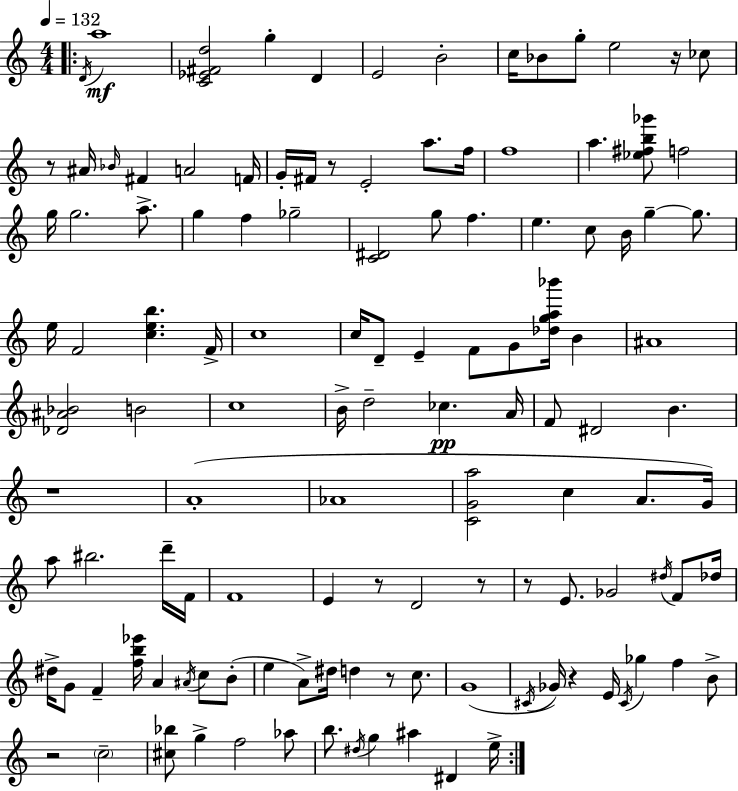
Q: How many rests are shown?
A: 10